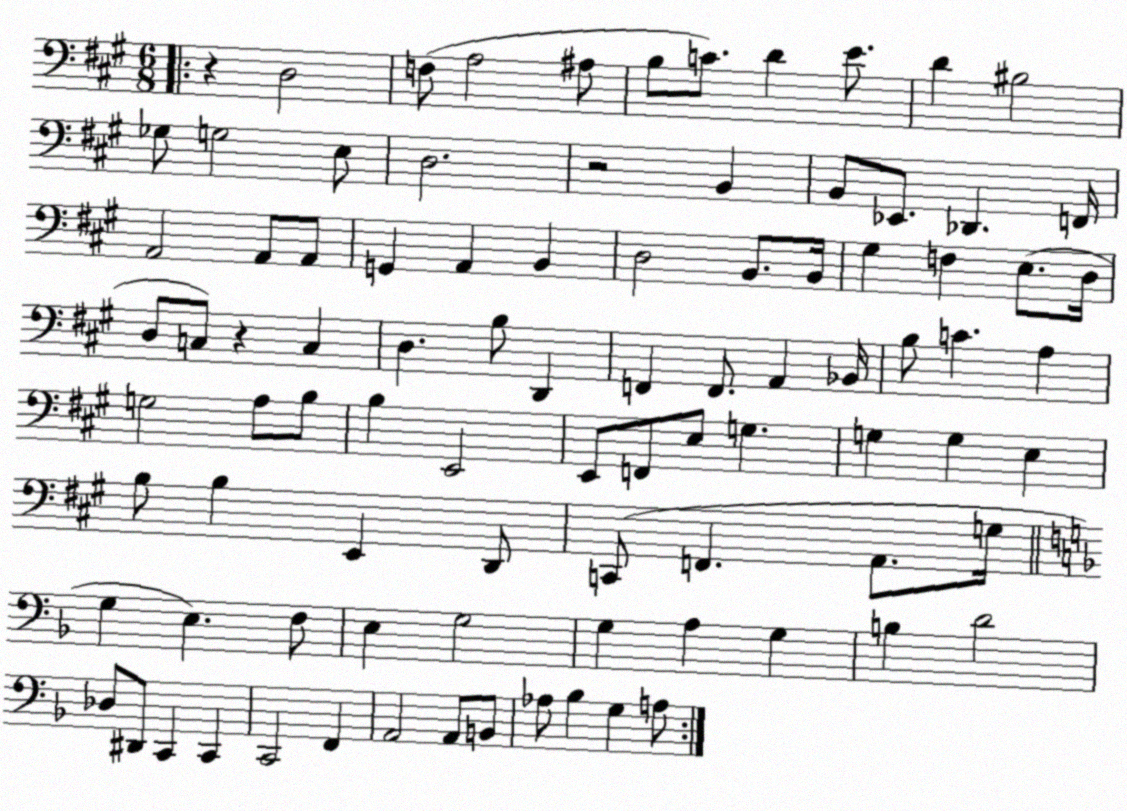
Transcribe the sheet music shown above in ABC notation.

X:1
T:
M:6/8
L:1/8
K:A clef=bass
|: z2 D,4 | (=F, A,4 ^A, | B, =C3/2) D2 E3/2 | D2 ^B,4 |
_G, =G,4 E, | D,6 | z4 B,,2 | B,, _E,,3/2 _D,,3 =F,,/2 |
A,,4 A,, A,, | =G,,2 A,,2 B,,2 | D,4 B,,3/2 B,,/2 | G,2 =F,2 (E,3/2 D,/2 |
D, =C,) z2 =C,2 | D,3 B, D,,2 | =F,,2 =F,,3/2 A,,2 _B,,/2 | B, =C3 A,2 |
=G,4 A, B, | B,2 E,,4 | E,, =F,, E, =G,3 | =G,2 =G,2 E,2 |
B, B,2 E,,2 D,, | (=C,, =F,,3 A,,3/2 =G,/2 ||
K:F clef=bass
G,2 E,3) F, | E,2 G,4 | G,2 A,2 G,2 | =B,2 D4 |
_D, ^D,, C,,2 C,,2 | C,,4 F,,2 | A,,4 A,, =B,, | _A, B,2 G,2 =A, :|